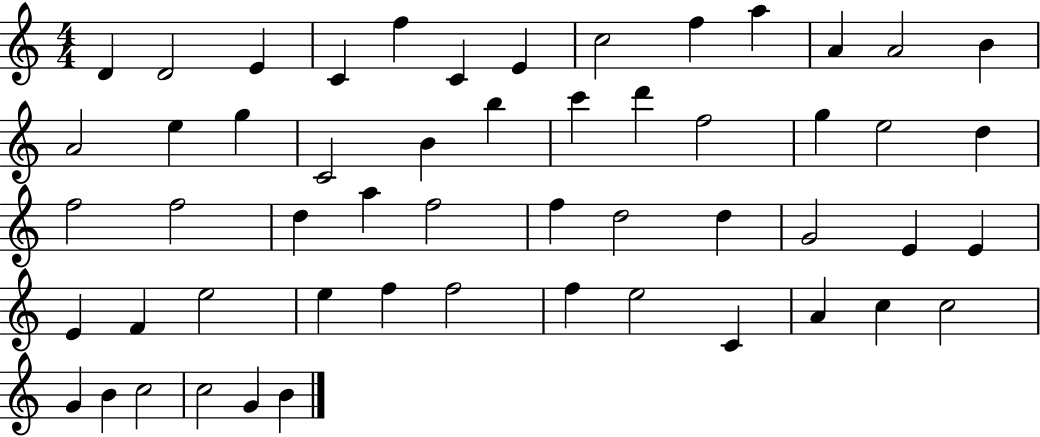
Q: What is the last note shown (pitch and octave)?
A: B4